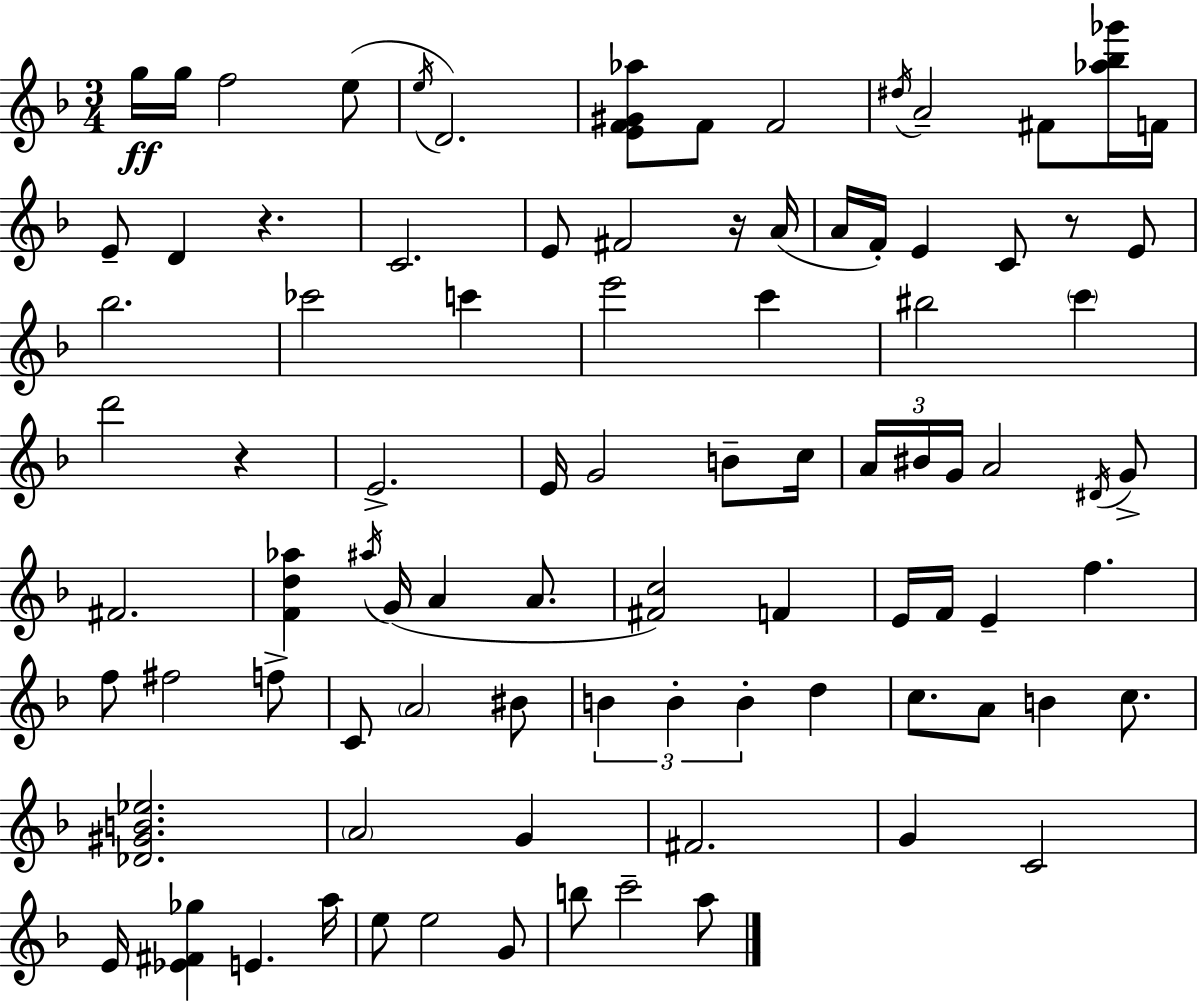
G5/s G5/s F5/h E5/e {E5/s} D4/h. [E4,F4,G#4,Ab5]/e F4/e F4/h {D#5/s} A4/h F#4/e [Ab5,Bb5,Gb6]/s F4/s E4/e D4/q R/q. C4/h. E4/e F#4/h R/s A4/s A4/s F4/s E4/q C4/e R/e E4/e Bb5/h. Cb6/h C6/q E6/h C6/q B#5/h C6/q D6/h R/q E4/h. E4/s G4/h B4/e C5/s 3(A4/s B#4/s G4/s) A4/h {D#4/s} G4/e F#4/h. [F4,D5,Ab5]/q {A#5/s} G4/s A4/q A4/e. [F#4,C5]/h F4/q E4/s F4/s E4/q F5/q. F5/e F#5/h F5/e C4/e A4/h B#4/e 3(B4/q B4/q B4/q) D5/q C5/e. A4/e B4/q C5/e. [Db4,G#4,B4,Eb5]/h. A4/h G4/q F#4/h. G4/q C4/h E4/s [Eb4,F#4,Gb5]/q E4/q. A5/s E5/e E5/h G4/e B5/e C6/h A5/e